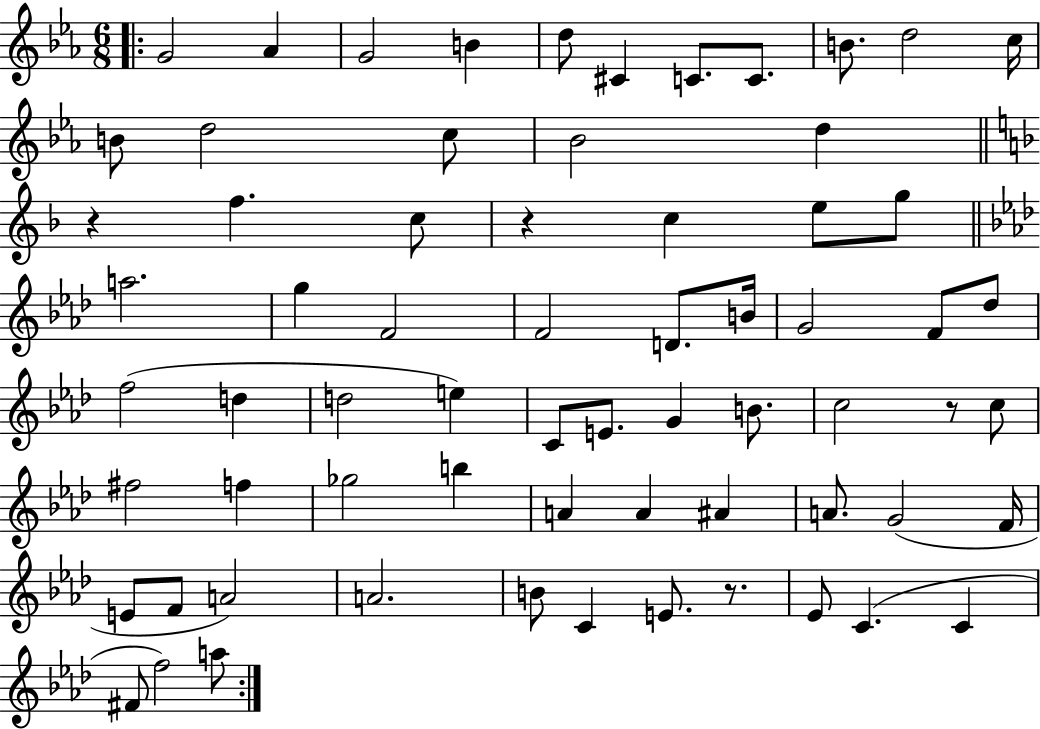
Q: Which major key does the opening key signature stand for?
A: Eb major